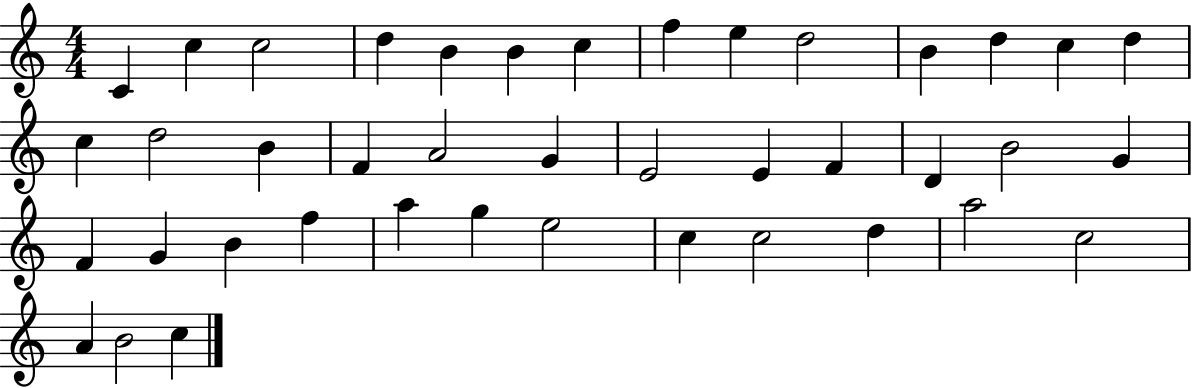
X:1
T:
M:4/4
L:1/8
K:C
C2 c2 c4 | d2 B2 B2 c2 | f2 e2 d4 | B2 d2 c2 d2 |
c2 d4 B2 | F2 A4 G2 | E4 E2 F2 | D2 B4 G2 |
F2 G2 B2 f2 | a2 g2 e4 | c2 c4 d2 | a4 c4 |
A2 B4 c2 |]